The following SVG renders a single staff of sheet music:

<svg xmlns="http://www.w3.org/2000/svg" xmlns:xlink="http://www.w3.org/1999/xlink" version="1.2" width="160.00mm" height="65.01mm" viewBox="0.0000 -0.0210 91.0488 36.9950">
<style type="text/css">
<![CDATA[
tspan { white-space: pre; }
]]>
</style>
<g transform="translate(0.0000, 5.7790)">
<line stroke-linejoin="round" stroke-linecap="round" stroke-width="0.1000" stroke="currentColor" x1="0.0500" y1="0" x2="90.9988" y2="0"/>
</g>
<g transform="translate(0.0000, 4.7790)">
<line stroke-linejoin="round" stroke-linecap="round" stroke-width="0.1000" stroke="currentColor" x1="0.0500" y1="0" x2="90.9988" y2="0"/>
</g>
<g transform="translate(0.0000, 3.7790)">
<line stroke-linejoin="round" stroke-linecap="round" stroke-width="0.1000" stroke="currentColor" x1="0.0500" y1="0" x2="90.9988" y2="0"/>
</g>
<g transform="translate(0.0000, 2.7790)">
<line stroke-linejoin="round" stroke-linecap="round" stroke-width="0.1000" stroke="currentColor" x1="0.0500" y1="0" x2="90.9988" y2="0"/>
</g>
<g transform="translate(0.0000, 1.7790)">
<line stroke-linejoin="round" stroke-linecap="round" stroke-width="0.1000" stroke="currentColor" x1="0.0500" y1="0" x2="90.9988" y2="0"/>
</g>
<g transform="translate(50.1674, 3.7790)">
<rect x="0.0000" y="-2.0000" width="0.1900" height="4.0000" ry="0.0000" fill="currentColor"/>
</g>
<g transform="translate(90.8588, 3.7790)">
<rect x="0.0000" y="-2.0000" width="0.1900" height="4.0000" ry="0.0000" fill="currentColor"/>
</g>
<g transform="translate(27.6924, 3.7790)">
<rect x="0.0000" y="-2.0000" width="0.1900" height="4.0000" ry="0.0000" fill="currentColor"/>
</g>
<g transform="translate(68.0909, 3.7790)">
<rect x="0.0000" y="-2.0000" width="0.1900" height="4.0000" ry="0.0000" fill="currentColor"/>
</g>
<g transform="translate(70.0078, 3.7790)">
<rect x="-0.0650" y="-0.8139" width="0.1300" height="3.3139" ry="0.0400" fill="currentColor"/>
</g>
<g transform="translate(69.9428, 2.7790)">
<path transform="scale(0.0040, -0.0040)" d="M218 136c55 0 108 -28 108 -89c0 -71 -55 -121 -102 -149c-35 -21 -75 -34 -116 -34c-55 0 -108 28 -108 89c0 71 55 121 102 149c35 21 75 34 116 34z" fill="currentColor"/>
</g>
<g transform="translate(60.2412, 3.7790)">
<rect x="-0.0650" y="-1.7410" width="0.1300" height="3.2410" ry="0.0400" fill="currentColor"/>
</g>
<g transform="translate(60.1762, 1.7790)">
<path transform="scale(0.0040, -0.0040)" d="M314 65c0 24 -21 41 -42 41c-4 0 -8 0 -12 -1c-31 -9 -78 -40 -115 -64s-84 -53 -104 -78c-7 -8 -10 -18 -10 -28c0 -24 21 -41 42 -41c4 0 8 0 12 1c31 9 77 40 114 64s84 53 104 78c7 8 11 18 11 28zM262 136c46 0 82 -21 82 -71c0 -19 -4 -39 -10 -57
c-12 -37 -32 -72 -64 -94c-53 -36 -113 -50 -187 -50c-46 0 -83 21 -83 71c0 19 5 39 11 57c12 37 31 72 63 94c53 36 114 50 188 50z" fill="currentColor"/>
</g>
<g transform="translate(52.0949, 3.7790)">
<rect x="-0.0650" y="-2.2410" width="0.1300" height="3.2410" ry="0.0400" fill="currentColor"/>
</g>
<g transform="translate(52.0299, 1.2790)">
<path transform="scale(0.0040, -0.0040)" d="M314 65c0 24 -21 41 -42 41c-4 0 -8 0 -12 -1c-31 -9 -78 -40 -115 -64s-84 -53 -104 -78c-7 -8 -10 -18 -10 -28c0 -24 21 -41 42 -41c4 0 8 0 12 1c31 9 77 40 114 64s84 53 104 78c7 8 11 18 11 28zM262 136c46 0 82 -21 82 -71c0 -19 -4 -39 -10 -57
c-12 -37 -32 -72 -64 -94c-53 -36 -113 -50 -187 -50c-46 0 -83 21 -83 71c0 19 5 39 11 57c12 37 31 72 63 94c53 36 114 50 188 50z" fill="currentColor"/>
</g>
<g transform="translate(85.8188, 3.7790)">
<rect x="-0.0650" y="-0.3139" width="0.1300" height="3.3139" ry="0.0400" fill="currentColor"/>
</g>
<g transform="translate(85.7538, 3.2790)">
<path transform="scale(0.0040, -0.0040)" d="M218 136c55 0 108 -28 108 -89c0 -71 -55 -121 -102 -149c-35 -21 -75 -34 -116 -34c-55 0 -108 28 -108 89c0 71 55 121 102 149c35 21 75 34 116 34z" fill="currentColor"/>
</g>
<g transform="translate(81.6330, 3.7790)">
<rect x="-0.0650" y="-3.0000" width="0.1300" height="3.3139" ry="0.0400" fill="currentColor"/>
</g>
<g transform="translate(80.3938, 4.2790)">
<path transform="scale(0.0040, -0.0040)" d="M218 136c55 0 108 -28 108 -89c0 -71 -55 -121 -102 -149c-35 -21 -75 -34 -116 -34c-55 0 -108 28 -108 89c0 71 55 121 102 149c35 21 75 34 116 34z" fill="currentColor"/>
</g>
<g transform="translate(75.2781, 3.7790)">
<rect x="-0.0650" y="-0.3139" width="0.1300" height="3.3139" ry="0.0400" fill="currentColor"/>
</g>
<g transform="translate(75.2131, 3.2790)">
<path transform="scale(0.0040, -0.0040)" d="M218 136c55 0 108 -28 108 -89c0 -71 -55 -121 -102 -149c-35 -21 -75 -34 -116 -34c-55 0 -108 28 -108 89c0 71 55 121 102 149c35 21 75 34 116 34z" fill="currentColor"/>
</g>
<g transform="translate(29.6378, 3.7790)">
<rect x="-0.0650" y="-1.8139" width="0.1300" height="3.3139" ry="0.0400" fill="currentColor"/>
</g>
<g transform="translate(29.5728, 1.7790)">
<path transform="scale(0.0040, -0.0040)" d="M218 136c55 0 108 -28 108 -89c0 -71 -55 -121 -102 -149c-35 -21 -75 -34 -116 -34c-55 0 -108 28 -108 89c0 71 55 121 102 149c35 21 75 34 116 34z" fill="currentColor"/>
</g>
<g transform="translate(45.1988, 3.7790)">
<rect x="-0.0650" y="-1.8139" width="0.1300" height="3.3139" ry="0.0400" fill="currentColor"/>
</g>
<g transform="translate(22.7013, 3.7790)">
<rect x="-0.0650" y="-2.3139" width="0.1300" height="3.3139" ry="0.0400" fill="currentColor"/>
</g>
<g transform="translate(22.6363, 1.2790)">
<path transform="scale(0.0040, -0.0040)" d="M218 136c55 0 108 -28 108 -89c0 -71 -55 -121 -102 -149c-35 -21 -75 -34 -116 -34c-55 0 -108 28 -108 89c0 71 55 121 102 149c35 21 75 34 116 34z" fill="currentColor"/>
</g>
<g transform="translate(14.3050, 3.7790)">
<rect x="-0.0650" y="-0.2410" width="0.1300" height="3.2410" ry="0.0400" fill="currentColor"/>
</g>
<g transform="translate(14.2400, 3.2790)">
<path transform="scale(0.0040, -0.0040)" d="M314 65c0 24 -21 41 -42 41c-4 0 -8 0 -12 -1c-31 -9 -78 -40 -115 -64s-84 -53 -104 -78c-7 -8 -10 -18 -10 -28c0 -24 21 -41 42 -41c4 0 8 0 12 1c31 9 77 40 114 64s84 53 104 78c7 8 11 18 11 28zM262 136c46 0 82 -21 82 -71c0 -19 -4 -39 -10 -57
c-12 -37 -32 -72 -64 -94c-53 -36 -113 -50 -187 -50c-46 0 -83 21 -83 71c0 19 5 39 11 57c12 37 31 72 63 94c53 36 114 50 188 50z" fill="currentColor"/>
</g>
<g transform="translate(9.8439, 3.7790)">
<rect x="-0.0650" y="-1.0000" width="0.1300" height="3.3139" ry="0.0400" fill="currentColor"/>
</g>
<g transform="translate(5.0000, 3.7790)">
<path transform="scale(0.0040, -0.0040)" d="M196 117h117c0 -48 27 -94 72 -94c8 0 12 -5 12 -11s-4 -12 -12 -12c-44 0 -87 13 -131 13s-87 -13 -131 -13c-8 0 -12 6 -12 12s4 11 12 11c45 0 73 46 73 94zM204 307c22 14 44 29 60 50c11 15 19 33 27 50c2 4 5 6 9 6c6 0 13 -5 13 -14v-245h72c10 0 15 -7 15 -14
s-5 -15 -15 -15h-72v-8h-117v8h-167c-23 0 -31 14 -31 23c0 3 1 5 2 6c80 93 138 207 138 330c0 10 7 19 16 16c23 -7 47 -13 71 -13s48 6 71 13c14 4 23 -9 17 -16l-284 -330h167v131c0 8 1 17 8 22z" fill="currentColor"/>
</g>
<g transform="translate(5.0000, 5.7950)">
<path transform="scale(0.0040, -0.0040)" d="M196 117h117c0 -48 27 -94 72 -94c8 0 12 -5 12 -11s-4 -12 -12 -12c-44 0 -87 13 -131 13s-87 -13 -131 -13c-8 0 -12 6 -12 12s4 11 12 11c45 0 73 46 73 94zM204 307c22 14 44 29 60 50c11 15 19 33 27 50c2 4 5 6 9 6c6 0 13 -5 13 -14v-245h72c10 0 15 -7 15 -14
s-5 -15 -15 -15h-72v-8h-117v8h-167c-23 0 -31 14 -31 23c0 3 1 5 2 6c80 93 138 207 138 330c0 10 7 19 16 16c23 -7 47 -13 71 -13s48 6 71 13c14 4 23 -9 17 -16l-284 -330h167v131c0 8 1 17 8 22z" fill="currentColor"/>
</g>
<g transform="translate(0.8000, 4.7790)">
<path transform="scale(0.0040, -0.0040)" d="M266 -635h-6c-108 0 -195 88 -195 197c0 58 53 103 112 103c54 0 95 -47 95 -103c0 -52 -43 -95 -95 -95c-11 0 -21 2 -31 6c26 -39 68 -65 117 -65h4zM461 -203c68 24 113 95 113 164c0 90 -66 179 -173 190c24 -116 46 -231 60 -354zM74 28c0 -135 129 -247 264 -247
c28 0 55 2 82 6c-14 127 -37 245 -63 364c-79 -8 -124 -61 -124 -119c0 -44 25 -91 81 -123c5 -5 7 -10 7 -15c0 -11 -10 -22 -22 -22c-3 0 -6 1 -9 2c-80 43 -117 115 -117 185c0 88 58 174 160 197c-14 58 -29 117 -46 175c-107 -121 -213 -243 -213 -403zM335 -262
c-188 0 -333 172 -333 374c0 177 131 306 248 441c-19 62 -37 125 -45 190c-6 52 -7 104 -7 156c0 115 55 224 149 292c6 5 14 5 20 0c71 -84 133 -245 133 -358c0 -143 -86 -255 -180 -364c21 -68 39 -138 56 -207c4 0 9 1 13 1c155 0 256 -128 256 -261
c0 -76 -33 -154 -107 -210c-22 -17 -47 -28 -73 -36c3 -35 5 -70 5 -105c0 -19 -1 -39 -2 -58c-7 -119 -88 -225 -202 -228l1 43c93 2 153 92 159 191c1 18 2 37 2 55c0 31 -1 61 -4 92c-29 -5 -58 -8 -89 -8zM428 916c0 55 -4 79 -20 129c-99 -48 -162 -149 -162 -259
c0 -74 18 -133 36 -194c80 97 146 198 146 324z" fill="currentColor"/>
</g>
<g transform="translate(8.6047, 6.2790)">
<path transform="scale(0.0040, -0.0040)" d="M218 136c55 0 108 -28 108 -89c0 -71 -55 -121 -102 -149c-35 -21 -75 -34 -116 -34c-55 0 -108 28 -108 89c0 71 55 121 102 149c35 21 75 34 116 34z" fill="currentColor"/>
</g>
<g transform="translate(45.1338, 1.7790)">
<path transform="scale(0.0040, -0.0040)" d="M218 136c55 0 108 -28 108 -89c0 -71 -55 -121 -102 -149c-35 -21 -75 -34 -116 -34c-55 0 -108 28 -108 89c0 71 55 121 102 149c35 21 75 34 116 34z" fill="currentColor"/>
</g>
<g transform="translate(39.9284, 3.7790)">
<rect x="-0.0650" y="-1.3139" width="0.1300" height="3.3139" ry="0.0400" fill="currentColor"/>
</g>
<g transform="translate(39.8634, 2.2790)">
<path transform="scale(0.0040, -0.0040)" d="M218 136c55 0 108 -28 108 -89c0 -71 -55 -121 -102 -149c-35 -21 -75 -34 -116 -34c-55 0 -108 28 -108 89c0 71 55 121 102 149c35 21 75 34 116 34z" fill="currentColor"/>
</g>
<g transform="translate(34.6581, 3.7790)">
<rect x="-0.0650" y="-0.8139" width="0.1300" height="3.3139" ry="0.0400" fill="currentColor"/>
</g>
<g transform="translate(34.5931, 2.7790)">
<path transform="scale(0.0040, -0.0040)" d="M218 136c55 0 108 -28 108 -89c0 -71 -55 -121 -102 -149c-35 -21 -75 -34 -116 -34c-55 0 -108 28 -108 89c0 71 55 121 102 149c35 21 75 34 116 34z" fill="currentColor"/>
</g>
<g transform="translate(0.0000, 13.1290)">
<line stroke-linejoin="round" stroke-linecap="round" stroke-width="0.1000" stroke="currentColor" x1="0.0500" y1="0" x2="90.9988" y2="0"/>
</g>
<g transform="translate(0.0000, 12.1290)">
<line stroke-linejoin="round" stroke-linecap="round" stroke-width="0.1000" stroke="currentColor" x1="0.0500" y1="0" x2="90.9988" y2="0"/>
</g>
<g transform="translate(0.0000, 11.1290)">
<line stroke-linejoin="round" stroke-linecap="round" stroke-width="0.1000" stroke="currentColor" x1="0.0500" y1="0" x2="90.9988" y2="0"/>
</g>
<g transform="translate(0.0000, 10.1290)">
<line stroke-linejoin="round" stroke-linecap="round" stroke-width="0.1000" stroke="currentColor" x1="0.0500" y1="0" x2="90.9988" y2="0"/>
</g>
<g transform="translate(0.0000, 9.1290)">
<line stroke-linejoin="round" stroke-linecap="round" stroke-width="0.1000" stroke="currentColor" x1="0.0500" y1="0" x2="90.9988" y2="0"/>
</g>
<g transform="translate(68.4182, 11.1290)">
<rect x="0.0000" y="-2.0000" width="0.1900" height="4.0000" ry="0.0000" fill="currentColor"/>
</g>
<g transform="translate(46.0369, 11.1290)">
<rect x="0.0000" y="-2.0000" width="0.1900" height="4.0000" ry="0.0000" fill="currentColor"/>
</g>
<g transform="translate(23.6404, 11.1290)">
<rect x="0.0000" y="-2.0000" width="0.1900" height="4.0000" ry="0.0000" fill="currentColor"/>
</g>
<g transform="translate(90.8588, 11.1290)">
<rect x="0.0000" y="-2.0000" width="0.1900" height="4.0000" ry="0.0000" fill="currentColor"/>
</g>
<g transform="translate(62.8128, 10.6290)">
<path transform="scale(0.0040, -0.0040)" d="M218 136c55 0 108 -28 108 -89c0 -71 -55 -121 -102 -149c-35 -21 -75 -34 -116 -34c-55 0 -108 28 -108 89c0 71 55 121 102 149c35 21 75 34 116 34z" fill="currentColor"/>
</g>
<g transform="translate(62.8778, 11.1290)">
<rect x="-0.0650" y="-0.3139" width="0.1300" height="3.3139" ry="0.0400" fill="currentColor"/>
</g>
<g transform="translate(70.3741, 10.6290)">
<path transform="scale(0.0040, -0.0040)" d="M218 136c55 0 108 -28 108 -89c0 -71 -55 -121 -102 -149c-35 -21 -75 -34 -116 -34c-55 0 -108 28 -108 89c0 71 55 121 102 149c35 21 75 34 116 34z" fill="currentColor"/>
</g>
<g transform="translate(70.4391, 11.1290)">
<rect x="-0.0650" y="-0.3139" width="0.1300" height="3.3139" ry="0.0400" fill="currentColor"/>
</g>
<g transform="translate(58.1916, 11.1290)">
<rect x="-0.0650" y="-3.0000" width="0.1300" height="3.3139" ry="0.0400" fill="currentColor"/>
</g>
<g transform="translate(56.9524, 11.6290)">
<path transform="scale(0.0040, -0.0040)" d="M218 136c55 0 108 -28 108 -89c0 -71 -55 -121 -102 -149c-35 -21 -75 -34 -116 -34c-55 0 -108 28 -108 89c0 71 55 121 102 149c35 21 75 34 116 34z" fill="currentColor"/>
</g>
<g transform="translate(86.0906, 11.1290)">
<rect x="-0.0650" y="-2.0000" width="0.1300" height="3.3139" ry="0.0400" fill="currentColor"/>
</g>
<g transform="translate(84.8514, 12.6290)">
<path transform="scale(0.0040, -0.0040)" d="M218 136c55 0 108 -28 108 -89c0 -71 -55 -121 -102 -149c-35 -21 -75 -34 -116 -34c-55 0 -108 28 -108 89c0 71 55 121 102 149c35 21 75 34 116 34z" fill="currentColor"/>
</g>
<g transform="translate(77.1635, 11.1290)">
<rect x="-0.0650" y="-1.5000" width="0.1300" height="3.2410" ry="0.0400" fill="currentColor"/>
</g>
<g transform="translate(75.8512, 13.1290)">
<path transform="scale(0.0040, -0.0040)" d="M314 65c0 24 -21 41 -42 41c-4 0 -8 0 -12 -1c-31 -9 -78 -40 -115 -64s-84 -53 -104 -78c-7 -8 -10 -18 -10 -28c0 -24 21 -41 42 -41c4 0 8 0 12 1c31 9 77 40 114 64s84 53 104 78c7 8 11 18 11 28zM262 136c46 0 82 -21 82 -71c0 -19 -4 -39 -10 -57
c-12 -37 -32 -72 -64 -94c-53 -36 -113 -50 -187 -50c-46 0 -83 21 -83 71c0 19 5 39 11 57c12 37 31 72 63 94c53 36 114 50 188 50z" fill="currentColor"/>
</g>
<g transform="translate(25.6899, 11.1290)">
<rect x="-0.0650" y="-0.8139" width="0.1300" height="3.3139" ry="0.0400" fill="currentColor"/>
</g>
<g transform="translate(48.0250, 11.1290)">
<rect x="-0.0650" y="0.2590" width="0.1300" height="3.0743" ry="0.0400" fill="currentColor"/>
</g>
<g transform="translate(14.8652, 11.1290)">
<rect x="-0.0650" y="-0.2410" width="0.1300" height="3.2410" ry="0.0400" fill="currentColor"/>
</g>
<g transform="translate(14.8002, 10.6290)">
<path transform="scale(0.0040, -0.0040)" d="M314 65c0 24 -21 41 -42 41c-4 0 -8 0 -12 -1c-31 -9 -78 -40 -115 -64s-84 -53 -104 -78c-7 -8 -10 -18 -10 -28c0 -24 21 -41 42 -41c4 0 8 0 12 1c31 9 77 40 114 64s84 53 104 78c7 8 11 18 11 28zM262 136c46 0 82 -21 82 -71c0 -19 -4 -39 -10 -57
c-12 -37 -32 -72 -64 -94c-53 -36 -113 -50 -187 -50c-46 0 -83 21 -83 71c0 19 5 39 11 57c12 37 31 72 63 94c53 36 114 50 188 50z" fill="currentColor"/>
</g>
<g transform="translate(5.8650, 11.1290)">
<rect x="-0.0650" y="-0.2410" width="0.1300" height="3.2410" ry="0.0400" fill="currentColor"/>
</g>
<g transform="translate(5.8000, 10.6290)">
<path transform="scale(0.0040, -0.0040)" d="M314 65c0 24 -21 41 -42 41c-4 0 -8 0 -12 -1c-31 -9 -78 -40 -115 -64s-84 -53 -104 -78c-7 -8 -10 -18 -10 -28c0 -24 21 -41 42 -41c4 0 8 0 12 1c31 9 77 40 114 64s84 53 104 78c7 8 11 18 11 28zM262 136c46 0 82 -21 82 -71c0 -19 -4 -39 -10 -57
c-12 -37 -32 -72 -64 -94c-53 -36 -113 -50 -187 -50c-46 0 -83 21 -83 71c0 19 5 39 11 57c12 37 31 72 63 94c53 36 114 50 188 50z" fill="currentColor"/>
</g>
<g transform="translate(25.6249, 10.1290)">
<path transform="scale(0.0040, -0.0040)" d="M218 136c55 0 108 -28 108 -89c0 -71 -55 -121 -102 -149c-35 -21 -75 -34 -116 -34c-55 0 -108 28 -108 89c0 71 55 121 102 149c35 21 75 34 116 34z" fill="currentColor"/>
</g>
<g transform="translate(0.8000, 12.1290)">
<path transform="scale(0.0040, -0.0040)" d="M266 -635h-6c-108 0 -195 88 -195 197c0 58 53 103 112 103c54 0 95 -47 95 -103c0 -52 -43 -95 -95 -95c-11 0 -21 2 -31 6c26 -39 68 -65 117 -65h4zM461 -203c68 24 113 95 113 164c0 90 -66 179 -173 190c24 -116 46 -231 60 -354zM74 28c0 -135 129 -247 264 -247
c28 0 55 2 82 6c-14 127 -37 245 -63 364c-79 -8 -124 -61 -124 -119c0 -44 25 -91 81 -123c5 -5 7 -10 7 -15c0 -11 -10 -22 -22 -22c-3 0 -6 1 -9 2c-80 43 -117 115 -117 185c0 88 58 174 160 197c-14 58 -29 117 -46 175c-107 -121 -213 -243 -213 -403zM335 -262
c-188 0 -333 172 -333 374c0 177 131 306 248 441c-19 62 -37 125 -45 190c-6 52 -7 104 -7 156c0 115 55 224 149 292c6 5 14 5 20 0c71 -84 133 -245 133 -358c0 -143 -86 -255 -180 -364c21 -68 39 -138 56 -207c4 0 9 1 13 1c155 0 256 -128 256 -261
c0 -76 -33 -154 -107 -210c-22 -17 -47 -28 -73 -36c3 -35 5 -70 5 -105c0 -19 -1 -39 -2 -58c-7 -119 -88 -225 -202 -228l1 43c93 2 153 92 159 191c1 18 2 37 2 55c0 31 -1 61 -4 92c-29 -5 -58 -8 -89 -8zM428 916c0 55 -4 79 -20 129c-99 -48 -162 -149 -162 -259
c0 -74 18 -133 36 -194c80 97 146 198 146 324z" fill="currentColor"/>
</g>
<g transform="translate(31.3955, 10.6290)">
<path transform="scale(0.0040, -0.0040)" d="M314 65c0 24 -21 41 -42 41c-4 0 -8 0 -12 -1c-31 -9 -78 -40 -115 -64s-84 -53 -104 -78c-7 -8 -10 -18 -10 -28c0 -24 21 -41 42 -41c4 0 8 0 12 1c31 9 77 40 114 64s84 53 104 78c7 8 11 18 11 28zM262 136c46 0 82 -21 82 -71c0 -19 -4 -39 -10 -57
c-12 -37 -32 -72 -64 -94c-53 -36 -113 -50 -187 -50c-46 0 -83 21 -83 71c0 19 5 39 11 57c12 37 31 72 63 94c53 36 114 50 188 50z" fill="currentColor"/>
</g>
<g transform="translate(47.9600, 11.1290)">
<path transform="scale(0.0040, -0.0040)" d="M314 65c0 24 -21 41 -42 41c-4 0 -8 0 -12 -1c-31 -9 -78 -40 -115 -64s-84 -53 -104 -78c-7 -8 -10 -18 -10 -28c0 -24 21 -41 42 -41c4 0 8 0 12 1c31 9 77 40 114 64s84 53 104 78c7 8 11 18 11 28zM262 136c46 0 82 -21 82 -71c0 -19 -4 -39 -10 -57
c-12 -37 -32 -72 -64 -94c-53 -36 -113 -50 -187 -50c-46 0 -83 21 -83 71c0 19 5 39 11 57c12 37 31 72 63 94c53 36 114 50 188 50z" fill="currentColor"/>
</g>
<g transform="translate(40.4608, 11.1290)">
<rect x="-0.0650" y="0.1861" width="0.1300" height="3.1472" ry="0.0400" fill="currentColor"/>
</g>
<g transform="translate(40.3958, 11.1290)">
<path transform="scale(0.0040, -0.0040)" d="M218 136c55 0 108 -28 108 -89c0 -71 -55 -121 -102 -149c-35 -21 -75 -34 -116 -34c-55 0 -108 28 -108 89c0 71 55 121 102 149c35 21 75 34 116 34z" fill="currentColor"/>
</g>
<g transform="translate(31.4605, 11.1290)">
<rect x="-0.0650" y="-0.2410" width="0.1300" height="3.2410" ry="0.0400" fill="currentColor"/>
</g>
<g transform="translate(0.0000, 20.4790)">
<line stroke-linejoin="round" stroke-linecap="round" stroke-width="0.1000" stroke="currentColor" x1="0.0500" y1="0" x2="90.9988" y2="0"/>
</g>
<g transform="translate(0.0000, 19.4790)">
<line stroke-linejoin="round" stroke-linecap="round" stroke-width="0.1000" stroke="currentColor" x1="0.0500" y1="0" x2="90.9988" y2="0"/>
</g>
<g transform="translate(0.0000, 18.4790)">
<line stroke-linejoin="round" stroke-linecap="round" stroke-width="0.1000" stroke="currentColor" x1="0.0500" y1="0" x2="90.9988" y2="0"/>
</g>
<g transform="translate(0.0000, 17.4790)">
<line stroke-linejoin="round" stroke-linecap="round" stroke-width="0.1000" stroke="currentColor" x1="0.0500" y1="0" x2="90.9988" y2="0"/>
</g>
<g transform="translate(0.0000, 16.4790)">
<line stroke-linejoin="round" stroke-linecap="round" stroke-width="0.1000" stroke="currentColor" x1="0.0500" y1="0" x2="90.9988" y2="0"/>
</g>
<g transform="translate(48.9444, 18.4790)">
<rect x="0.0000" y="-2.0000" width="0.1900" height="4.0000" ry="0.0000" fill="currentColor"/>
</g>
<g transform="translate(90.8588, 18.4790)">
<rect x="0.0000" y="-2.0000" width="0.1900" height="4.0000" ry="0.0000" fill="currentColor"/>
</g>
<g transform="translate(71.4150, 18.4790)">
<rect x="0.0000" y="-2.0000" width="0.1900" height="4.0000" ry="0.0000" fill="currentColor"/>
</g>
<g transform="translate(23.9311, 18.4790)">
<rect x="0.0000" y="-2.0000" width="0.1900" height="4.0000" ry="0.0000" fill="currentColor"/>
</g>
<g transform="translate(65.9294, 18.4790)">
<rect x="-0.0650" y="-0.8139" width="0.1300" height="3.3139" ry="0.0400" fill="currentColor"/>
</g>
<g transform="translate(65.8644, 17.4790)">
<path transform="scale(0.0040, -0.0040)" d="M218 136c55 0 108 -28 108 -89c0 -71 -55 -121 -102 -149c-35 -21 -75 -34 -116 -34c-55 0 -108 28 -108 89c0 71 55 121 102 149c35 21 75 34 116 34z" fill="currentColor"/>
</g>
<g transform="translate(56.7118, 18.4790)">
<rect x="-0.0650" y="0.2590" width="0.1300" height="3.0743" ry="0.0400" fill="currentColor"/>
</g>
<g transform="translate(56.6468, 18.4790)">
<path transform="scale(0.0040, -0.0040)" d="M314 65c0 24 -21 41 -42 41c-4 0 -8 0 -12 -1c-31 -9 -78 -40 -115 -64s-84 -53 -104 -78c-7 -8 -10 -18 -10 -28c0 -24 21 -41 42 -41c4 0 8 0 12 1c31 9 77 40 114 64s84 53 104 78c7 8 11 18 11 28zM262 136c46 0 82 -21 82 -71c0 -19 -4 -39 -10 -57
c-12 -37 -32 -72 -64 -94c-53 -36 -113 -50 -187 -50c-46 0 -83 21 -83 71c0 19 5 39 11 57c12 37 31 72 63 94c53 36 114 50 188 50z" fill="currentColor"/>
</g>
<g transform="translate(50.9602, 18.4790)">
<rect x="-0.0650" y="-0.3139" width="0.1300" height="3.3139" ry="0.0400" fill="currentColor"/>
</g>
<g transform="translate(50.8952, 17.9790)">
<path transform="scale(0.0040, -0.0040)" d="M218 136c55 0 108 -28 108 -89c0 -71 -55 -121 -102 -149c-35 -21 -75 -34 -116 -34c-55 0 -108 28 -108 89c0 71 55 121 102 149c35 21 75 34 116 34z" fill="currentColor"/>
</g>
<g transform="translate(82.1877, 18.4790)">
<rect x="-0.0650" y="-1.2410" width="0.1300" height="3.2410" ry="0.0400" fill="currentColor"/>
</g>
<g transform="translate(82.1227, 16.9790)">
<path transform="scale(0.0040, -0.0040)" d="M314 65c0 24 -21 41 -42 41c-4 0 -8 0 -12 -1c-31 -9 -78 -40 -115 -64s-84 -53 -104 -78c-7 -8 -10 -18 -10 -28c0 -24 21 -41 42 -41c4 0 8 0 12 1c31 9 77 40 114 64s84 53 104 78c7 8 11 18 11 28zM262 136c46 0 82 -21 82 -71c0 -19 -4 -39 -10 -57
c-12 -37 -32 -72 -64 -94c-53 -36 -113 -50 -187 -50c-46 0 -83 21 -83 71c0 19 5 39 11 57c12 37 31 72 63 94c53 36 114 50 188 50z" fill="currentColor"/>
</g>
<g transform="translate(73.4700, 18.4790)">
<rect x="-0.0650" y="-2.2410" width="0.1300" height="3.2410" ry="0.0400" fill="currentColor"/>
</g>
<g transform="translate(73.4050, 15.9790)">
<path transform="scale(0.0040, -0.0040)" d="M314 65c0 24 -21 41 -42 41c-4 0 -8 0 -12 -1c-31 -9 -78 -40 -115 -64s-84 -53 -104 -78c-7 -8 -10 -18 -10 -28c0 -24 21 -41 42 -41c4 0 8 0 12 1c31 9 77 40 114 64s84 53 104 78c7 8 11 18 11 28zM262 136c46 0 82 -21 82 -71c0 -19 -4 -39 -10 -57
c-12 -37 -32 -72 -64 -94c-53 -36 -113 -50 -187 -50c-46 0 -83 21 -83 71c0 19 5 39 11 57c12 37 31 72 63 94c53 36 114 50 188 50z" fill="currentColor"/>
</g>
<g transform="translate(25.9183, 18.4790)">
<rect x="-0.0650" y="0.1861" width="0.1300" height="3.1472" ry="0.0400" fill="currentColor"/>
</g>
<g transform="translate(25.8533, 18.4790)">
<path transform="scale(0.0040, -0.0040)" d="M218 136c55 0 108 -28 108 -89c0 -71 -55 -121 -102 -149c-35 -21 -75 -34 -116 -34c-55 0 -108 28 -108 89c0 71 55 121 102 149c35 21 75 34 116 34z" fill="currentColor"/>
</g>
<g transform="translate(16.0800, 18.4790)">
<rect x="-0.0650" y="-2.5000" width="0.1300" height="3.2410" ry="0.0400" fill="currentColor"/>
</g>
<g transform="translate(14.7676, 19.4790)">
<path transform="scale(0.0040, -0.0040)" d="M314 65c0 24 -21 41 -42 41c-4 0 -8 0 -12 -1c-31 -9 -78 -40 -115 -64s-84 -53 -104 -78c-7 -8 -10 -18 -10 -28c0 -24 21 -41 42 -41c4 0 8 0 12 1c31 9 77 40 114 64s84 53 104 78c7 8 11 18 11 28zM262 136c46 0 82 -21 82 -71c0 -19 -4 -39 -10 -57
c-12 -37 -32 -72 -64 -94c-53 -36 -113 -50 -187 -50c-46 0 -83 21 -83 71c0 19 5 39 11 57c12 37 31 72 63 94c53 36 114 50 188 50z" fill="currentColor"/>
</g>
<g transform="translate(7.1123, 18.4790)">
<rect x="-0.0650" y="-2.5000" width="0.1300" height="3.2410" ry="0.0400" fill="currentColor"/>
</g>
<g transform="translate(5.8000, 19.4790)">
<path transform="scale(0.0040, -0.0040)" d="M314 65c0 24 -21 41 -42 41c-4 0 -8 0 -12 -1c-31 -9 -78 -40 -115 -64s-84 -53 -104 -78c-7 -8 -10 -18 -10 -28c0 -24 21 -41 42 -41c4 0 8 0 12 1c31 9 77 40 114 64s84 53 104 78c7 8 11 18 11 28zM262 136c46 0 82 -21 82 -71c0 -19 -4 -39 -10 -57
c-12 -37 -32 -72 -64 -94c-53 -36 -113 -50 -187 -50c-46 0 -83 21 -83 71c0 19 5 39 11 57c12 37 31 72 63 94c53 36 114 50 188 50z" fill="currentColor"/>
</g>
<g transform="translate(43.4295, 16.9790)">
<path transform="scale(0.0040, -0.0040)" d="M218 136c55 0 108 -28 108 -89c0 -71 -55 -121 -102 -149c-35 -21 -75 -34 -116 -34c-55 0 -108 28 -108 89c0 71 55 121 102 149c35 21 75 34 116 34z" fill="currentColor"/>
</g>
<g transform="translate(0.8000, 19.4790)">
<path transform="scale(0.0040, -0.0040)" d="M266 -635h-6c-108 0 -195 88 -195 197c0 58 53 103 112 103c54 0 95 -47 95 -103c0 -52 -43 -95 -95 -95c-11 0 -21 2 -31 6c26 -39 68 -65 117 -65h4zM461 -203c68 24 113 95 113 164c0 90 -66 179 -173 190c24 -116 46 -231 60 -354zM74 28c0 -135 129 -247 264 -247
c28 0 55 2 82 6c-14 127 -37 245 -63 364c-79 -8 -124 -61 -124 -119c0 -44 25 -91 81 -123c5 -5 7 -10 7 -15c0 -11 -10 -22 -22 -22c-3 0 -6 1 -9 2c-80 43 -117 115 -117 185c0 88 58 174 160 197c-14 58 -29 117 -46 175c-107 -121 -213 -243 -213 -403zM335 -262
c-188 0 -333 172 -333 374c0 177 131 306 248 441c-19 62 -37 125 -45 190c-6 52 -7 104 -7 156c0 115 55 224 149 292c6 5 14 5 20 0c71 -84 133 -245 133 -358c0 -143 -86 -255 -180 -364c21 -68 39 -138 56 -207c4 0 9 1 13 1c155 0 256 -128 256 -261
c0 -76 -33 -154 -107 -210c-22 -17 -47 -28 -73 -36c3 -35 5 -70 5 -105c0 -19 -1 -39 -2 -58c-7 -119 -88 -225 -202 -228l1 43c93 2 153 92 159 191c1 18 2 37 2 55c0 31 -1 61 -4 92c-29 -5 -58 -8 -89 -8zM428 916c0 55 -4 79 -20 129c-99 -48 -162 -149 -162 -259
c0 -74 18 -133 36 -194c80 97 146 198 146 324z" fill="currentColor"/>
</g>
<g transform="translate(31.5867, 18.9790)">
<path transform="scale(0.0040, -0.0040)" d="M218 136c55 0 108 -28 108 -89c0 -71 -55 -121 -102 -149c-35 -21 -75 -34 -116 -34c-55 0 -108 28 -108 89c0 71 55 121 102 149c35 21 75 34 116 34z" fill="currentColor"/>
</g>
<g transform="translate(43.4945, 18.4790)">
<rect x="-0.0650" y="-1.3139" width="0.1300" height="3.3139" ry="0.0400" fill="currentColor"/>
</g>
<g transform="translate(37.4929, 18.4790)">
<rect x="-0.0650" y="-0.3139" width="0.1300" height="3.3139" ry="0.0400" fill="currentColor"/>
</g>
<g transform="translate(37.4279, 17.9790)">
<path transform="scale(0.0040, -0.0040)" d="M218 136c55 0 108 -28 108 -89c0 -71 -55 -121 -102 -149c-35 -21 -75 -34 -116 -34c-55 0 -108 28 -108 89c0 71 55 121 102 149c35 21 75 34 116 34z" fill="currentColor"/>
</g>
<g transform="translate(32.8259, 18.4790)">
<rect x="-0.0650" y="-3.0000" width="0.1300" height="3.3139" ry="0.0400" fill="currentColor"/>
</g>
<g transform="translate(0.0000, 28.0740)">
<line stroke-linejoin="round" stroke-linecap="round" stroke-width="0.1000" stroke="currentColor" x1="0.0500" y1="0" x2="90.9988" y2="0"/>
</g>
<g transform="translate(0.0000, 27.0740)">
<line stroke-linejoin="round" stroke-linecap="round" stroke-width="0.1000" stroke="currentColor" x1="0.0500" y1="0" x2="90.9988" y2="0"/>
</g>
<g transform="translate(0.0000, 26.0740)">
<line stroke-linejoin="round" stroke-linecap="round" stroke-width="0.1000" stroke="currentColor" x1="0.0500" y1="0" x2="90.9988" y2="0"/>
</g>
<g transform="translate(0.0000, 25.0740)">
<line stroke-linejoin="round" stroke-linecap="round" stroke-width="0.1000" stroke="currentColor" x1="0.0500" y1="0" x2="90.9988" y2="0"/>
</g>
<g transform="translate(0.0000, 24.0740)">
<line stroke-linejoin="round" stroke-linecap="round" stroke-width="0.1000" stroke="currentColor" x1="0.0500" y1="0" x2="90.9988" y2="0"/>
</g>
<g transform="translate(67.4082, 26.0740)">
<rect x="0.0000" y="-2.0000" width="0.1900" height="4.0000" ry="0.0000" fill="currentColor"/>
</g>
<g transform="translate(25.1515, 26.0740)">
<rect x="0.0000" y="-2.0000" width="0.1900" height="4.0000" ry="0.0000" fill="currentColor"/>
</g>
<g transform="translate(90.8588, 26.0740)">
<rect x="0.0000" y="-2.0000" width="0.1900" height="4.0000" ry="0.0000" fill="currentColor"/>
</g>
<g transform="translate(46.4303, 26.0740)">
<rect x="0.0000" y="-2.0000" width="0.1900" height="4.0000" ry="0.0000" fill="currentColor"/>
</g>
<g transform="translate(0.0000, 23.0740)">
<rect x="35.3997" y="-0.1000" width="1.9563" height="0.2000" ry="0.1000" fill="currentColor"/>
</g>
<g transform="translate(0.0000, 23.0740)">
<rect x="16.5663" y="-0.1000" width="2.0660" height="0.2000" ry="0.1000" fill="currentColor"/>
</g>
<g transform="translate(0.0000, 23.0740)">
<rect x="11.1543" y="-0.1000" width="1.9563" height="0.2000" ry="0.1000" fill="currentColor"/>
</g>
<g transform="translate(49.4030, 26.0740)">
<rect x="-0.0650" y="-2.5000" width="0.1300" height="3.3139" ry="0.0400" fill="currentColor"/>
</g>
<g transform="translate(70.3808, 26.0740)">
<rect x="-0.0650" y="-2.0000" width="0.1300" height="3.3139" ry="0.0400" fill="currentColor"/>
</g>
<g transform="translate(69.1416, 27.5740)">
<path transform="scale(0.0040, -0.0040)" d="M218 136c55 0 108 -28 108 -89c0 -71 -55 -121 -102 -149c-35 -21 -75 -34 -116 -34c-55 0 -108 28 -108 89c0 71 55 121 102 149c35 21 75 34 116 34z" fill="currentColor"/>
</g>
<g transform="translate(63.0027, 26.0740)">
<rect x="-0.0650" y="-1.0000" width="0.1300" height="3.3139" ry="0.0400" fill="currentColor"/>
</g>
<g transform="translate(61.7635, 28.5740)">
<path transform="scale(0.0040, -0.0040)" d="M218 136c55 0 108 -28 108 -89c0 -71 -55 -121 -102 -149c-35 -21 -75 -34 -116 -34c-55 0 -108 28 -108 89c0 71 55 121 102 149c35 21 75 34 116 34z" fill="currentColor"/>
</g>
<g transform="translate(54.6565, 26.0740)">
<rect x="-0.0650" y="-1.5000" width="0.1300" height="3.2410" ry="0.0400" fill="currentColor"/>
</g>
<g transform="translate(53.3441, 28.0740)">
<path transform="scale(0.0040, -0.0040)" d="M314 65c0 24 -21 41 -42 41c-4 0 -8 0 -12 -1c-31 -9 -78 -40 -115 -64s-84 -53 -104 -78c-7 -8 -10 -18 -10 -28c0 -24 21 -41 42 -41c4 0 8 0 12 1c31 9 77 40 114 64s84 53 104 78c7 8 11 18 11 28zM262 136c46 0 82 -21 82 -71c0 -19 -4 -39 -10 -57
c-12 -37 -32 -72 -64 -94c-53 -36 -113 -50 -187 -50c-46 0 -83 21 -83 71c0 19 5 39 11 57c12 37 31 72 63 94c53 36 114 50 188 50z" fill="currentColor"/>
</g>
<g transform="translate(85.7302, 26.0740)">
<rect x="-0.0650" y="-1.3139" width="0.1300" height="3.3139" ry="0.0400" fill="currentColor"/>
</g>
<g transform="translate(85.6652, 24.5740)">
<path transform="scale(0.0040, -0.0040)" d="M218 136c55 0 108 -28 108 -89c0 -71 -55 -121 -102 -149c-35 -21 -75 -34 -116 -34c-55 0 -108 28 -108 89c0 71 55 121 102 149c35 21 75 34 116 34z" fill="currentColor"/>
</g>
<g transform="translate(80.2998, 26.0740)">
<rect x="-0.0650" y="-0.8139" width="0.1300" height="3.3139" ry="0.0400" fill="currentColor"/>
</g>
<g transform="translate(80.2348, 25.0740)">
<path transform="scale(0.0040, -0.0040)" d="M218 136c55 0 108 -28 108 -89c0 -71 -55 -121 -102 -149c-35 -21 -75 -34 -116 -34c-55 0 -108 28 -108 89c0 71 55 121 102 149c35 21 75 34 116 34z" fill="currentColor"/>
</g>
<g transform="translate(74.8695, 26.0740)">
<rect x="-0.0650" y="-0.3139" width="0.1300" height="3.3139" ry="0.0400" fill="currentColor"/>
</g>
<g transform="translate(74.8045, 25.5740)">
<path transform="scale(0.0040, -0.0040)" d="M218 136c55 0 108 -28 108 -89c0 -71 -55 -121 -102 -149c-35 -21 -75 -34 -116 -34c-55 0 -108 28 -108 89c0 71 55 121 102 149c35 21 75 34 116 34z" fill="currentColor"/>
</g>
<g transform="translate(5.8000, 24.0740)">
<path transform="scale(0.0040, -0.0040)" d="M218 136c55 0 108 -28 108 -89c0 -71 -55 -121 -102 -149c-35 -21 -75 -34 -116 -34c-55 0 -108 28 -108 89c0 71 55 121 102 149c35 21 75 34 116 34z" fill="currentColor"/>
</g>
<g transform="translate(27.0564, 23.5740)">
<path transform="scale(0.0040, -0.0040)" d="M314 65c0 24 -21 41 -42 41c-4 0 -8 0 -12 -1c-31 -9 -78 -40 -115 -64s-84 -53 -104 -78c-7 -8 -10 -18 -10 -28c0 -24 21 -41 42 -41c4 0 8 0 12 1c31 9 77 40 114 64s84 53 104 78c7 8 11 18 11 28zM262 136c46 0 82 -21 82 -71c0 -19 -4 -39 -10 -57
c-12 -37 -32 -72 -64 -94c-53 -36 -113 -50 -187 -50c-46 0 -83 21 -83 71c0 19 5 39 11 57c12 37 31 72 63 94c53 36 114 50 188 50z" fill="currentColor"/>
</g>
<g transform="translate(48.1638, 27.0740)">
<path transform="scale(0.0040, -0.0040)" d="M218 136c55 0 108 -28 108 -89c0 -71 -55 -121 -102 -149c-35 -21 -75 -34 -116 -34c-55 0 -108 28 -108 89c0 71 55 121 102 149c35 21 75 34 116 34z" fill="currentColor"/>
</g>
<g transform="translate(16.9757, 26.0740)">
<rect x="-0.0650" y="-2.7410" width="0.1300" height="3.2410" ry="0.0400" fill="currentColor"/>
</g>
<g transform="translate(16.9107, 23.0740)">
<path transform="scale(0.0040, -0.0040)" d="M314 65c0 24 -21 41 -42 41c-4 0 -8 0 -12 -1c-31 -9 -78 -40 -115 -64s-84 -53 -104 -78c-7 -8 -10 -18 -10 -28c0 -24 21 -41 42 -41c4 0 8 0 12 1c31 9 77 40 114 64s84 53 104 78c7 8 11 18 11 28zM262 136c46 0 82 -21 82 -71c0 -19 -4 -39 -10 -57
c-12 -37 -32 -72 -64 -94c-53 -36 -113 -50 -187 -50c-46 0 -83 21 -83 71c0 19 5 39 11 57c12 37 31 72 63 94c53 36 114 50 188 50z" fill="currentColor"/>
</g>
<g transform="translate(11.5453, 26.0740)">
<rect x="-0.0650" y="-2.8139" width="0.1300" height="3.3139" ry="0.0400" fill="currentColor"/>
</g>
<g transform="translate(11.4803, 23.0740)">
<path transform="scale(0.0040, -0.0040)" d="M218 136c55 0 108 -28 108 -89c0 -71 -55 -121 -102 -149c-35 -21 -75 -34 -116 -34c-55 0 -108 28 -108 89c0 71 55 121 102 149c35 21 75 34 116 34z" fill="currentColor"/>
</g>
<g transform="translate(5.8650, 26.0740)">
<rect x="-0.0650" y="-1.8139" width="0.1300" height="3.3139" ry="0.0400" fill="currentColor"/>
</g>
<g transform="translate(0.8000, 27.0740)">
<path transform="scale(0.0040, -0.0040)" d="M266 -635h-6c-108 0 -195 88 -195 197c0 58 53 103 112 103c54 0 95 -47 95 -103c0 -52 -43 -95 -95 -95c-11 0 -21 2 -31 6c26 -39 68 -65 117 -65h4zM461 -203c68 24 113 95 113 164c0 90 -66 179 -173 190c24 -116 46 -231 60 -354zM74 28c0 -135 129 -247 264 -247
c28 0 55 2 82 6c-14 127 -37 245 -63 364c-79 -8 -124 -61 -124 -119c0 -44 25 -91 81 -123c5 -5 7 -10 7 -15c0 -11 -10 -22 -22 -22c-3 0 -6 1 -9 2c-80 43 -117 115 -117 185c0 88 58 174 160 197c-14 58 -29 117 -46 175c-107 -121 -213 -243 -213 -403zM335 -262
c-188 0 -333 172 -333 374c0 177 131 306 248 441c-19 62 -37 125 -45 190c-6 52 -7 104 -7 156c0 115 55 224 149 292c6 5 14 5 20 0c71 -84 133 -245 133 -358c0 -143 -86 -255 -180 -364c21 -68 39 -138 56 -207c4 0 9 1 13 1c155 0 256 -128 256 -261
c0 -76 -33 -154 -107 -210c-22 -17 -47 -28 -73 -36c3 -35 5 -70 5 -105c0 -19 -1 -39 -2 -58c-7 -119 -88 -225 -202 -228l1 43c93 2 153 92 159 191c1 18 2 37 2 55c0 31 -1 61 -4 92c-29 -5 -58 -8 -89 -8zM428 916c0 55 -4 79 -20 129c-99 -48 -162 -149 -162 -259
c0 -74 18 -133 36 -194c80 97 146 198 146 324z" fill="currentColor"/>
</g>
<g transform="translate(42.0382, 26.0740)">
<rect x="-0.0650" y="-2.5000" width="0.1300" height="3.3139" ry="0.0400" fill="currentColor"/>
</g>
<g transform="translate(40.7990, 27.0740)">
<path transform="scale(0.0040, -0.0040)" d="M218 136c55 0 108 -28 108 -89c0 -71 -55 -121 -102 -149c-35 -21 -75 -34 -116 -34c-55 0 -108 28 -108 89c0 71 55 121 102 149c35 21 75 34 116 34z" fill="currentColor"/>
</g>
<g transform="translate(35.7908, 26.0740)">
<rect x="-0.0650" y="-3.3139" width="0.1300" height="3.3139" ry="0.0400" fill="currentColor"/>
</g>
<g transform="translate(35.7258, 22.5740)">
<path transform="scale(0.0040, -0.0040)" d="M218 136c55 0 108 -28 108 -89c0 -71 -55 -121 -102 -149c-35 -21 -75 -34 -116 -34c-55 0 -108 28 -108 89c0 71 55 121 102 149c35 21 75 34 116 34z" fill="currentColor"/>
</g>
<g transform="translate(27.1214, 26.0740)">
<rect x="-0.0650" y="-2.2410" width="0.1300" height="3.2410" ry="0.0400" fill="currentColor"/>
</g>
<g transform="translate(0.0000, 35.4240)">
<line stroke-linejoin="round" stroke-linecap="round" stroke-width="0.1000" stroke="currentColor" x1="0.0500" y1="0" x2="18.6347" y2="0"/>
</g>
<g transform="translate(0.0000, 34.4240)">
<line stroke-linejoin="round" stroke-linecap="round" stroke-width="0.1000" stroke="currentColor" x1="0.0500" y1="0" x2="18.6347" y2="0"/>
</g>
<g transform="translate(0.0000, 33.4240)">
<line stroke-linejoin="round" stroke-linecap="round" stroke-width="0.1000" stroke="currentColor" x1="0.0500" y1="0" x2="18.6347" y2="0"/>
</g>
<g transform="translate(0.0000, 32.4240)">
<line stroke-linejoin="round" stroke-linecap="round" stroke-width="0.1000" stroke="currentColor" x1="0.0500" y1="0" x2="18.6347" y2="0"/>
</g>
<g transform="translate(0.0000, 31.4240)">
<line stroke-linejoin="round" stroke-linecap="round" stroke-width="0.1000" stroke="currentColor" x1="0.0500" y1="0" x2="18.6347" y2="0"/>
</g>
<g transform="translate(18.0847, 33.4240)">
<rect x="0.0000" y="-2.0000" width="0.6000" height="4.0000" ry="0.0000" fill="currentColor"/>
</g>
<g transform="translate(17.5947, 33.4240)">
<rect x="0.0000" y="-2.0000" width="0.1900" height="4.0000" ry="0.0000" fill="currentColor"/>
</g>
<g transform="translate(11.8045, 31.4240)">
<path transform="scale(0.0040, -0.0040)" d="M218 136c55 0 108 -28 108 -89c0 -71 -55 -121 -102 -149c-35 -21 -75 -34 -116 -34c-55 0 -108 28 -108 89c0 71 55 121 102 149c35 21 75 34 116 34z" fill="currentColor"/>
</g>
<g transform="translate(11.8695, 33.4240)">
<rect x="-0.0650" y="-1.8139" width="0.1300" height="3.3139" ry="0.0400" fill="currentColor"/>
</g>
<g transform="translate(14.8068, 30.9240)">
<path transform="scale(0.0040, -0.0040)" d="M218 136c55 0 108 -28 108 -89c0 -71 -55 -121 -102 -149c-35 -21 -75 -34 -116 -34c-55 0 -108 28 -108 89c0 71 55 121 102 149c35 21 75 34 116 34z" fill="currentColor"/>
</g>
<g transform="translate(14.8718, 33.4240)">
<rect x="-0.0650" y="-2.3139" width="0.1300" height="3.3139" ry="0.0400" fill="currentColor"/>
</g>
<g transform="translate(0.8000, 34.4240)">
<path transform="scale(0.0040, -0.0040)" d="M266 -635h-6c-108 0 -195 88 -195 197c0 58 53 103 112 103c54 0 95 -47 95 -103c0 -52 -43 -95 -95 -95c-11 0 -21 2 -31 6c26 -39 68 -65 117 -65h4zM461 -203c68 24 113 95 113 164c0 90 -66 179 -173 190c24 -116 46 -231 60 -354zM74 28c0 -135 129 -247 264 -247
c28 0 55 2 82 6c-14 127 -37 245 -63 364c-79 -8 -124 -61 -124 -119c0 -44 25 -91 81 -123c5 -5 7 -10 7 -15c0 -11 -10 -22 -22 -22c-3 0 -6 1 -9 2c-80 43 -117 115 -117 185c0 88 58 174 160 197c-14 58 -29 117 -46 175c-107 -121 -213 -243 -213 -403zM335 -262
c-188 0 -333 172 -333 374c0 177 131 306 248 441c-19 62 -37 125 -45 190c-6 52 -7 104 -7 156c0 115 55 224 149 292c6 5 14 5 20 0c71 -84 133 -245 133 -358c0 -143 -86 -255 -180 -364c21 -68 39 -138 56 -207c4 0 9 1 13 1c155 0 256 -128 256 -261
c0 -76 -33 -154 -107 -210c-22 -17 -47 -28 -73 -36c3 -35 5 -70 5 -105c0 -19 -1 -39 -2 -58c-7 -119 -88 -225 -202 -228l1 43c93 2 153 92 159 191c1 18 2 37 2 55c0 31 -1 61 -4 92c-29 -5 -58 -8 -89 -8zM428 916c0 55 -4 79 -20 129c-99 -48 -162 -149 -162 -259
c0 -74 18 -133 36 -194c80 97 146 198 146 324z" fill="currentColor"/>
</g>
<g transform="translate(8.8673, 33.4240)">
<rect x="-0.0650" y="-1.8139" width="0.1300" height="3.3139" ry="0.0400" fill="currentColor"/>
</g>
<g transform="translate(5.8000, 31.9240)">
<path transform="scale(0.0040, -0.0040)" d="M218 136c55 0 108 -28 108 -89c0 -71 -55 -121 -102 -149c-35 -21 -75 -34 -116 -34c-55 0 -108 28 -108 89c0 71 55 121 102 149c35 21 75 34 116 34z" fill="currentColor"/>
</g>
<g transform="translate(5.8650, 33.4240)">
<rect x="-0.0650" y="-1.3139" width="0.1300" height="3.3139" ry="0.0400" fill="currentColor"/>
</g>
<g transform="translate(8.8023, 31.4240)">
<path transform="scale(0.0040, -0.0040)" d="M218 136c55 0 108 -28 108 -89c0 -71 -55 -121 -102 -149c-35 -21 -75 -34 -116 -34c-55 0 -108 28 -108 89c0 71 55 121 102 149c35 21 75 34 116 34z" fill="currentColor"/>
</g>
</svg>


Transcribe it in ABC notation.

X:1
T:
M:4/4
L:1/8
K:C
D2 c4 g2 | f2 d2 e2 f2 | g4 f4 | d2 c2 A2 c2 |
c4 c4 | d2 c4 B2 | B4 A2 c2 | c2 E4 F2 |
G4 G4 | B2 A2 c2 e2 | c2 B4 d2 | g4 e4 |
f2 a2 a4 | g4 b2 G2 | G2 E4 D2 | F2 c2 d2 e2 |
e2 f2 f2 g2 |]